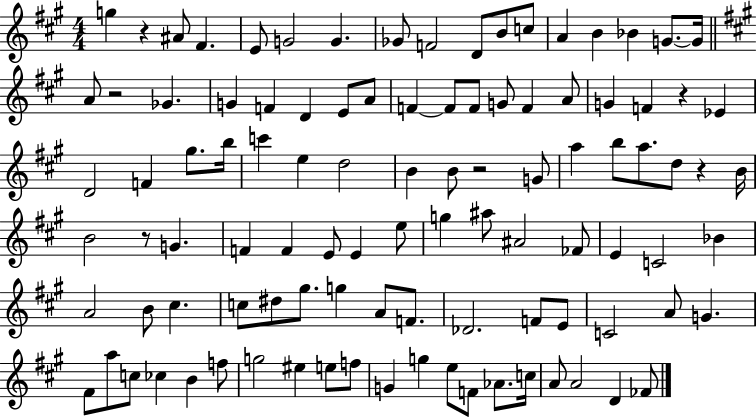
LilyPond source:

{
  \clef treble
  \numericTimeSignature
  \time 4/4
  \key a \major
  g''4 r4 ais'8 fis'4. | e'8 g'2 g'4. | ges'8 f'2 d'8 b'8 c''8 | a'4 b'4 bes'4 g'8.~ g'16 | \break \bar "||" \break \key a \major a'8 r2 ges'4. | g'4 f'4 d'4 e'8 a'8 | f'4~ f'8 f'8 g'8 f'4 a'8 | g'4 f'4 r4 ees'4 | \break d'2 f'4 gis''8. b''16 | c'''4 e''4 d''2 | b'4 b'8 r2 g'8 | a''4 b''8 a''8. d''8 r4 b'16 | \break b'2 r8 g'4. | f'4 f'4 e'8 e'4 e''8 | g''4 ais''8 ais'2 fes'8 | e'4 c'2 bes'4 | \break a'2 b'8 cis''4. | c''8 dis''8 gis''8. g''4 a'8 f'8. | des'2. f'8 e'8 | c'2 a'8 g'4. | \break fis'8 a''8 c''8 ces''4 b'4 f''8 | g''2 eis''4 e''8 f''8 | g'4 g''4 e''8 f'8 aes'8. c''16 | a'8 a'2 d'4 fes'8 | \break \bar "|."
}